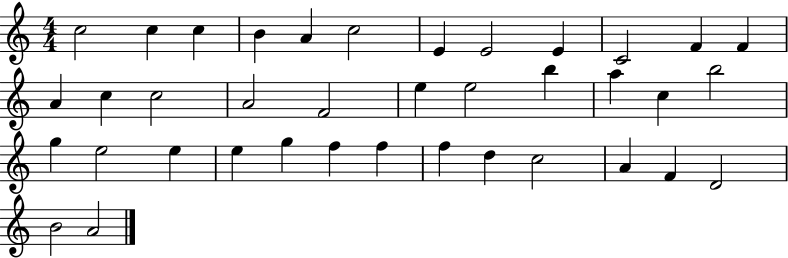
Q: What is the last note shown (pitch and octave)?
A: A4